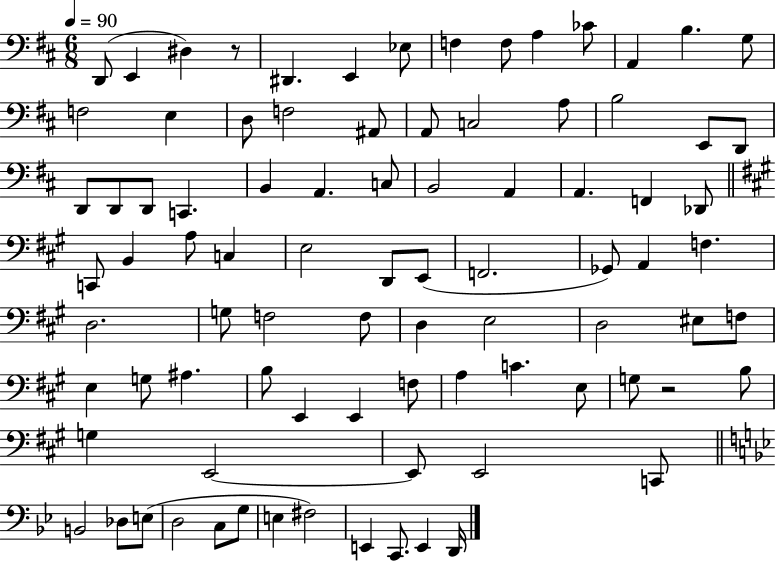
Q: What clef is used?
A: bass